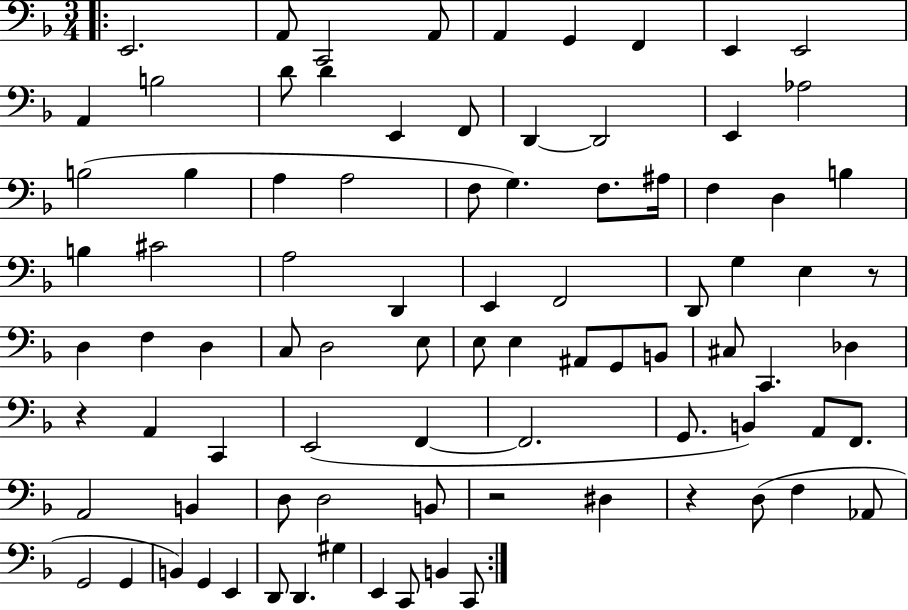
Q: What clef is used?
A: bass